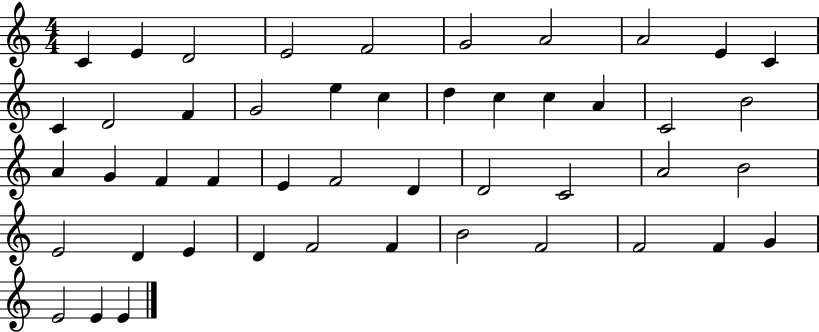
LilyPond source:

{
  \clef treble
  \numericTimeSignature
  \time 4/4
  \key c \major
  c'4 e'4 d'2 | e'2 f'2 | g'2 a'2 | a'2 e'4 c'4 | \break c'4 d'2 f'4 | g'2 e''4 c''4 | d''4 c''4 c''4 a'4 | c'2 b'2 | \break a'4 g'4 f'4 f'4 | e'4 f'2 d'4 | d'2 c'2 | a'2 b'2 | \break e'2 d'4 e'4 | d'4 f'2 f'4 | b'2 f'2 | f'2 f'4 g'4 | \break e'2 e'4 e'4 | \bar "|."
}